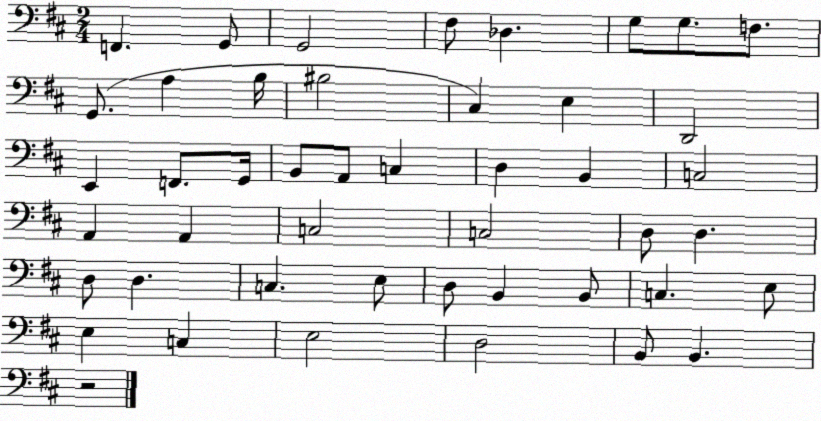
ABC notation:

X:1
T:
M:2/4
L:1/8
K:D clef=bass
=F,,3 G,, | G,,4 | F, _D,3 | G, G,3/2 =F,3/2 |
(G,,3/2 A,2 B,/2 | ^B,4 | C,2) E,2 | D,,4 |
E,,2 =F,,3/2 G,,/2 | B,, A,, =C,2 | D,2 B,,2 | =C,4 |
A,,2 A,,2 | =C,4 | =C,4 | D, D,3 |
D, D,3 | =C,3 E, | D, B,,2 B,, | =C,3 E, |
E,2 =C,2 | E,4 | D,4 | B,, B,,3 |
z4 |]